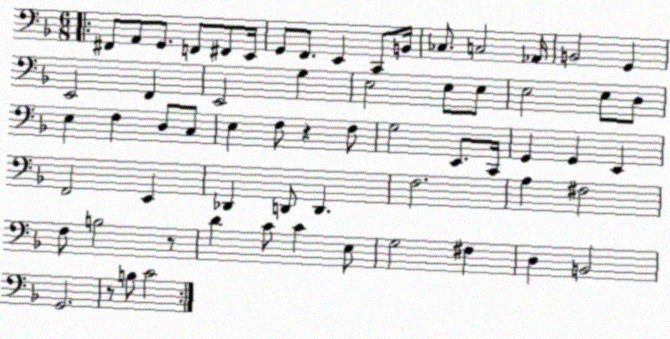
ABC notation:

X:1
T:
M:6/8
L:1/8
K:F clef=bass
|: ^F,, A,, G,,3/2 =F,, ^F,, E,,/2 | G,, F,,3/2 E,,2 C,, =B,,/2 | _C,3/2 =C,4 _A,,/2 | =B,,4 G,,2 |
E,,4 F,,2 | E,,4 G,2 | E,4 E, E, | E,4 E, D, |
E,2 F,2 D, C, | E,2 F, z2 F, | G,4 E,,3/2 C,,/2 | G,,2 G,,2 E,,2 |
F,,4 E,,2 | _D,,2 =D,, =D,,3 | F,6 | A,2 ^F,4 |
F, =B,4 z | D2 C C2 E, | G,4 ^F,2 | D,2 =B,,4 |
G,,6 | z =B, C4 :|